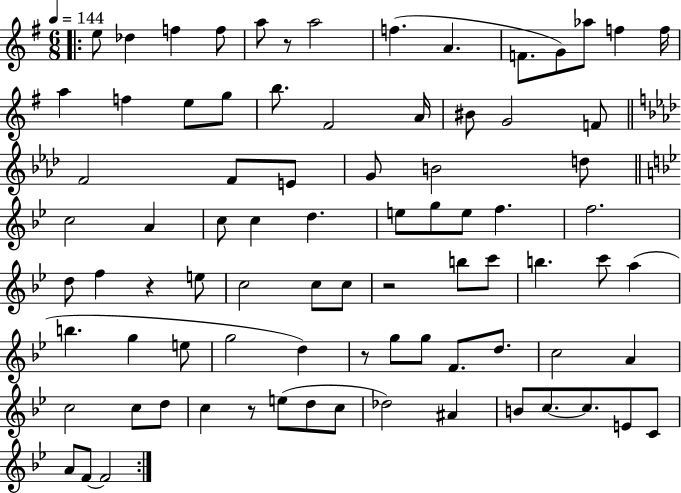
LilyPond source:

{
  \clef treble
  \numericTimeSignature
  \time 6/8
  \key g \major
  \tempo 4 = 144
  \repeat volta 2 { \bar ".|:" e''8 des''4 f''4 f''8 | a''8 r8 a''2 | f''4.( a'4. | f'8. g'8) aes''8 f''4 f''16 | \break a''4 f''4 e''8 g''8 | b''8. fis'2 a'16 | bis'8 g'2 f'8 | \bar "||" \break \key aes \major f'2 f'8 e'8 | g'8 b'2 d''8 | \bar "||" \break \key g \minor c''2 a'4 | c''8 c''4 d''4. | e''8 g''8 e''8 f''4. | f''2. | \break d''8 f''4 r4 e''8 | c''2 c''8 c''8 | r2 b''8 c'''8 | b''4. c'''8 a''4( | \break b''4. g''4 e''8 | g''2 d''4) | r8 g''8 g''8 f'8. d''8. | c''2 a'4 | \break c''2 c''8 d''8 | c''4 r8 e''8( d''8 c''8 | des''2) ais'4 | b'8 c''8.~ c''8. e'8 c'8 | \break a'8 f'8~ f'2 | }
}